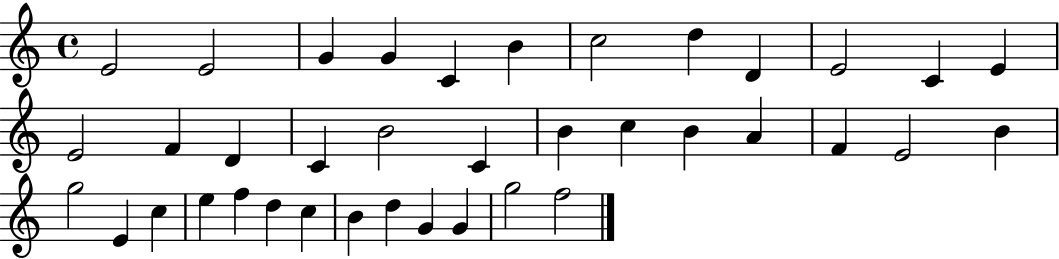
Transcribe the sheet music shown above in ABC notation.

X:1
T:
M:C
L:1/8
K:C
E4 E4 | G2 G2 C2 B2 | c4 d2 D2 | E4 C2 E2 |
E4 F2 D2 | C2 B4 C2 | B2 c2 B2 A2 | F2 E4 B2 |
g4 E2 c2 | e2 f2 d2 c2 | B2 d2 G2 G2 | g4 f4 |]